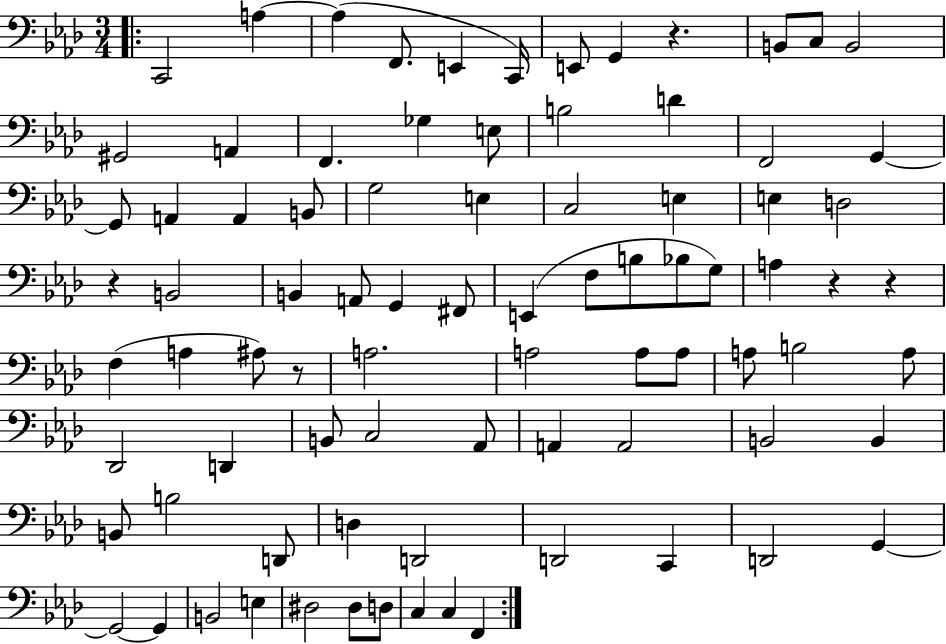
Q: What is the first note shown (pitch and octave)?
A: C2